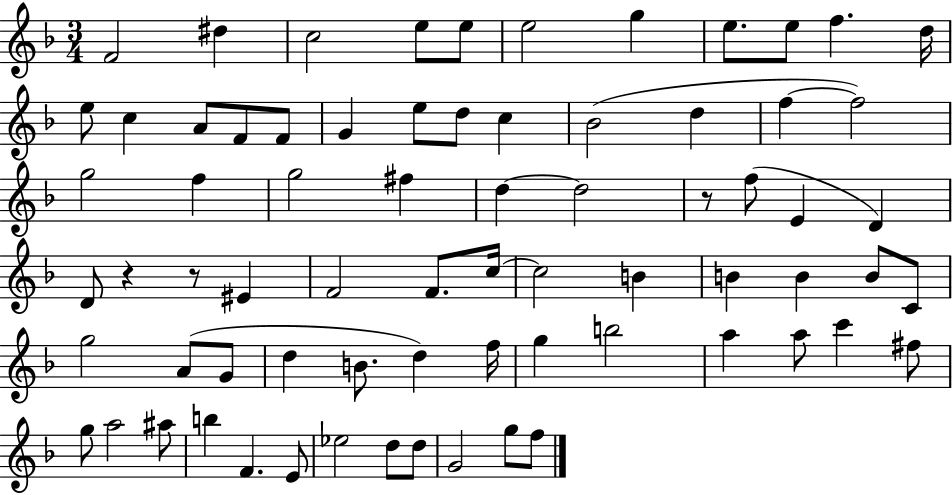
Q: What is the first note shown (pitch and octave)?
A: F4